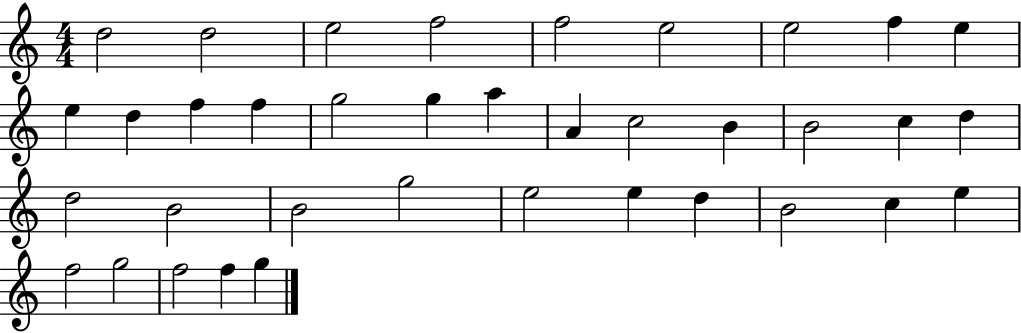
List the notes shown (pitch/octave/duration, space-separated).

D5/h D5/h E5/h F5/h F5/h E5/h E5/h F5/q E5/q E5/q D5/q F5/q F5/q G5/h G5/q A5/q A4/q C5/h B4/q B4/h C5/q D5/q D5/h B4/h B4/h G5/h E5/h E5/q D5/q B4/h C5/q E5/q F5/h G5/h F5/h F5/q G5/q